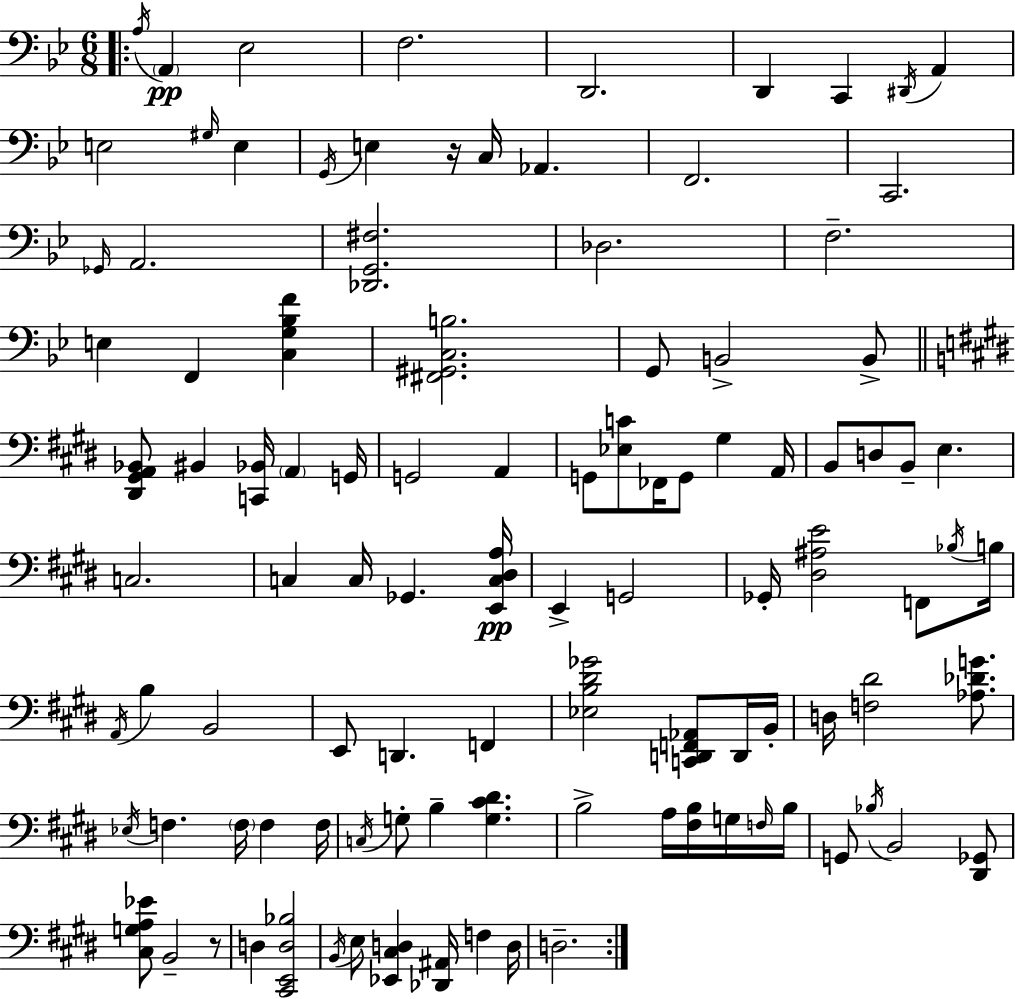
{A3/s} A2/q Eb3/h F3/h. D2/h. D2/q C2/q {D#2/s} A2/q E3/h {G#3/s} E3/q {G2/s} E3/q R/s C3/s Ab2/q. F2/h. C2/h. {Gb2/s} A2/h. [Db2,G2,F#3]/h. Db3/h. F3/h. E3/q F2/q [C3,G3,Bb3,F4]/q [F#2,G#2,C3,B3]/h. G2/e B2/h B2/e [D#2,G#2,A2,Bb2]/e B#2/q [C2,Bb2]/s A2/q G2/s G2/h A2/q G2/e [Eb3,C4]/e Fb2/s G2/e G#3/q A2/s B2/e D3/e B2/e E3/q. C3/h. C3/q C3/s Gb2/q. [E2,C3,D#3,A3]/s E2/q G2/h Gb2/s [D#3,A#3,E4]/h F2/e {Bb3/s} B3/s {A2/s} B3/q B2/h E2/e D2/q. F2/q [Eb3,B3,D#4,Gb4]/h [C2,D2,F2,Ab2]/e D2/s B2/s D3/s [F3,D#4]/h [Ab3,Db4,G4]/e. {Eb3/s} F3/q. F3/s F3/q F3/s {C3/s} G3/e B3/q [G3,C#4,D#4]/q. B3/h A3/s [F#3,B3]/s G3/s {F3/s} B3/s G2/e {Bb3/s} B2/h [D#2,Gb2]/e [C#3,G3,A3,Eb4]/e B2/h R/e D3/q [C#2,E2,D3,Bb3]/h {B2/s} E3/e [Eb2,C#3,D3]/q [Db2,A#2]/s F3/q D3/s D3/h.